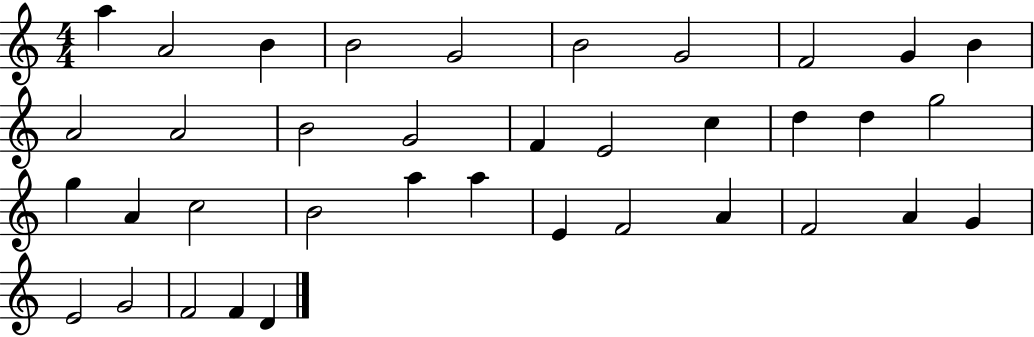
X:1
T:
M:4/4
L:1/8
K:C
a2 A4 B2 | B4 G4 | B4 G4 | F4 G2 B2 |
A4 A4 | B4 G4 | F2 E4 c2 | d2 d2 g4 |
g2 A2 c4 | B4 a2 a2 | E2 F4 A2 | F4 A2 G2 |
E4 G4 | F4 F2 D2 |]